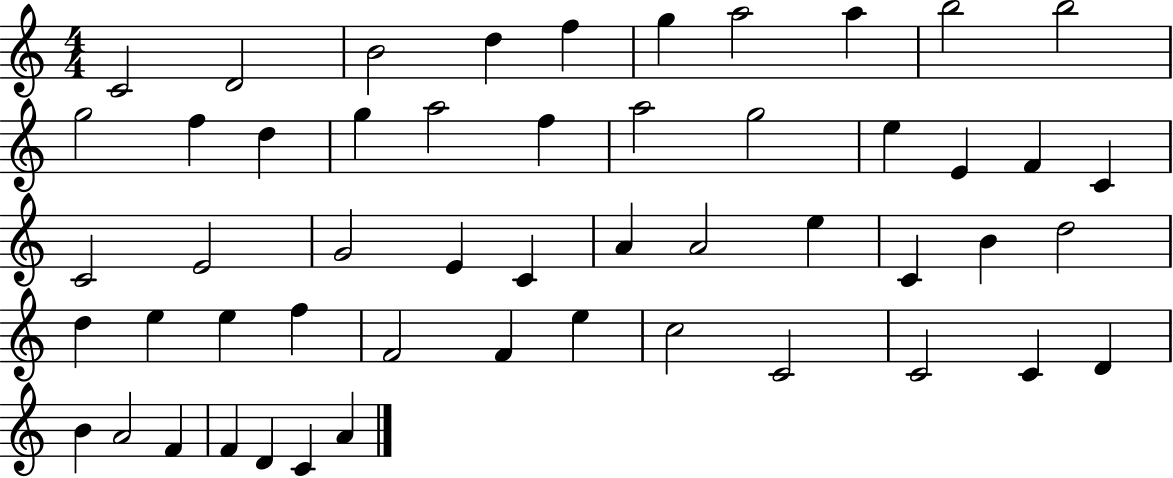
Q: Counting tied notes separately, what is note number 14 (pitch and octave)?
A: G5